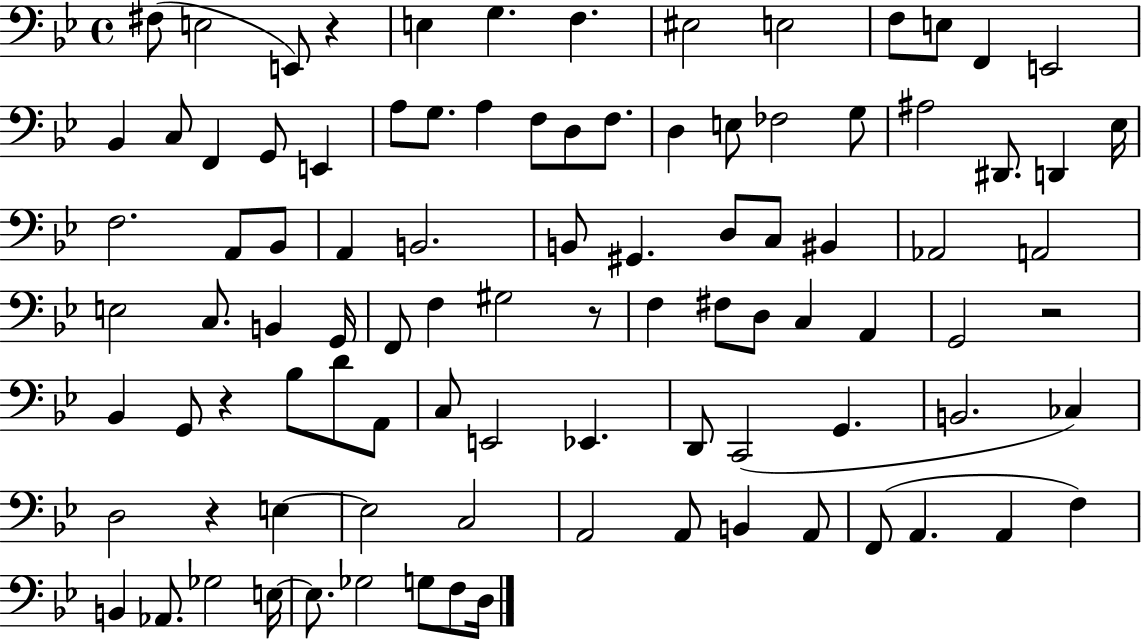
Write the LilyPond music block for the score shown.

{
  \clef bass
  \time 4/4
  \defaultTimeSignature
  \key bes \major
  fis8( e2 e,8) r4 | e4 g4. f4. | eis2 e2 | f8 e8 f,4 e,2 | \break bes,4 c8 f,4 g,8 e,4 | a8 g8. a4 f8 d8 f8. | d4 e8 fes2 g8 | ais2 dis,8. d,4 ees16 | \break f2. a,8 bes,8 | a,4 b,2. | b,8 gis,4. d8 c8 bis,4 | aes,2 a,2 | \break e2 c8. b,4 g,16 | f,8 f4 gis2 r8 | f4 fis8 d8 c4 a,4 | g,2 r2 | \break bes,4 g,8 r4 bes8 d'8 a,8 | c8 e,2 ees,4. | d,8 c,2( g,4. | b,2. ces4) | \break d2 r4 e4~ | e2 c2 | a,2 a,8 b,4 a,8 | f,8( a,4. a,4 f4) | \break b,4 aes,8. ges2 e16~ | e8. ges2 g8 f8 d16 | \bar "|."
}